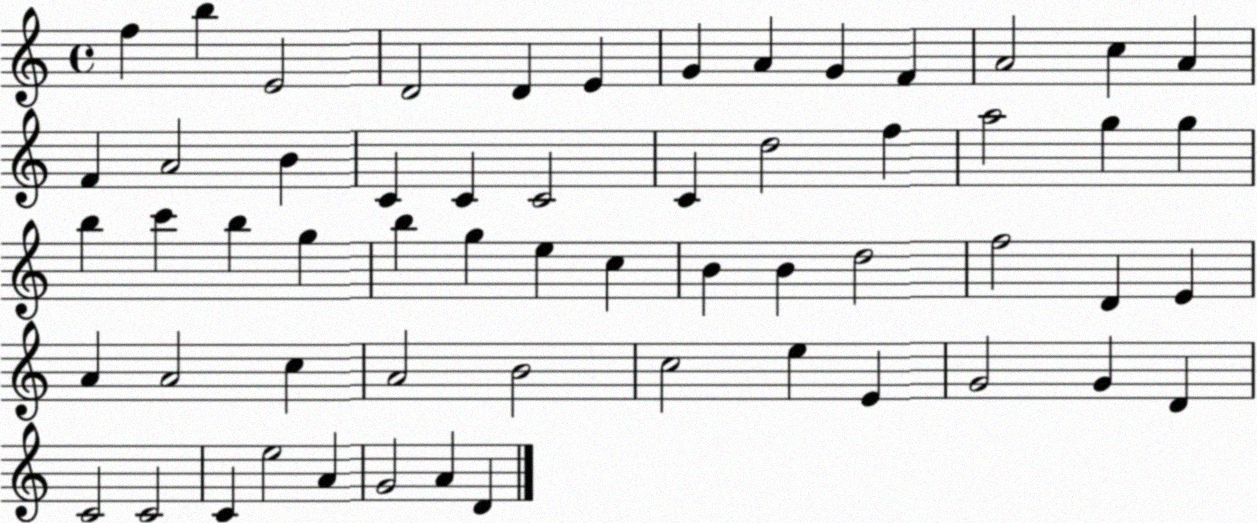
X:1
T:
M:C
L:1/8
K:C
f2 b2 E4 | D4 D2 E2 | G2 A2 G2 F2 | A4 c2 A2 |
F2 A4 B2 | C2 C2 C4 | C2 d4 f2 | a4 g2 g2 |
b2 c'2 b2 g2 | b2 g2 e2 c2 | B2 B2 d4 | f4 D2 E2 |
A2 A4 c2 | A4 B4 | c4 e2 E2 | G4 G2 D2 |
C4 C4 | C2 e4 A2 | G4 A2 D2 |]